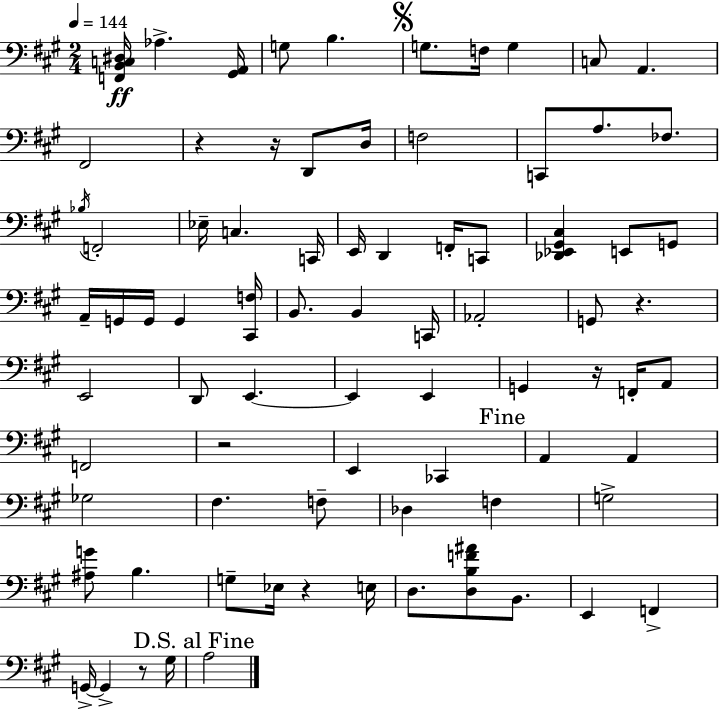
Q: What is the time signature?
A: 2/4